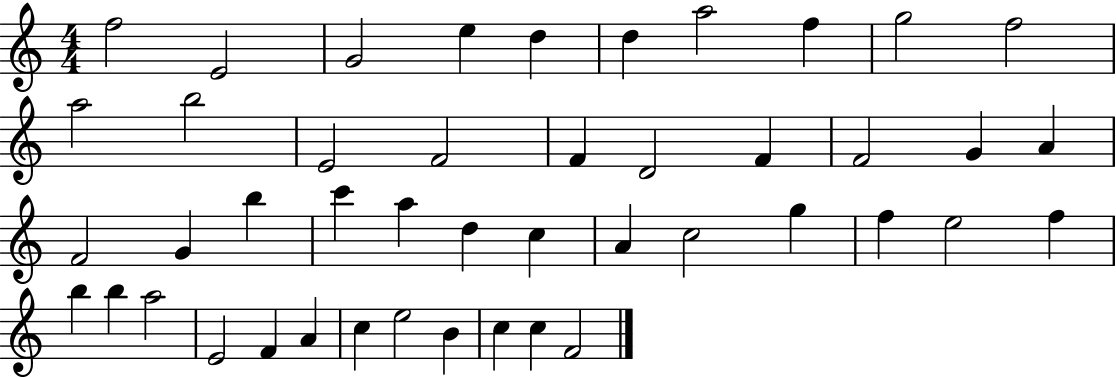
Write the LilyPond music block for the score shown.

{
  \clef treble
  \numericTimeSignature
  \time 4/4
  \key c \major
  f''2 e'2 | g'2 e''4 d''4 | d''4 a''2 f''4 | g''2 f''2 | \break a''2 b''2 | e'2 f'2 | f'4 d'2 f'4 | f'2 g'4 a'4 | \break f'2 g'4 b''4 | c'''4 a''4 d''4 c''4 | a'4 c''2 g''4 | f''4 e''2 f''4 | \break b''4 b''4 a''2 | e'2 f'4 a'4 | c''4 e''2 b'4 | c''4 c''4 f'2 | \break \bar "|."
}